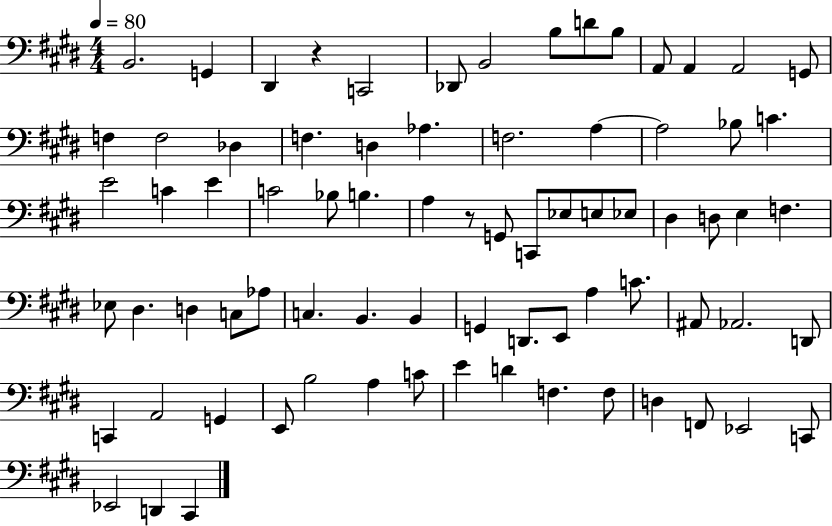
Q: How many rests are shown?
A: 2